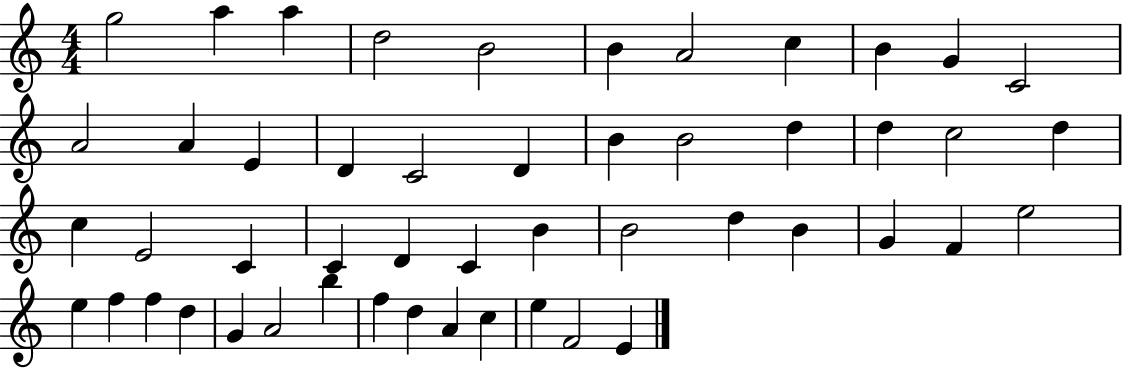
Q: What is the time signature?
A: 4/4